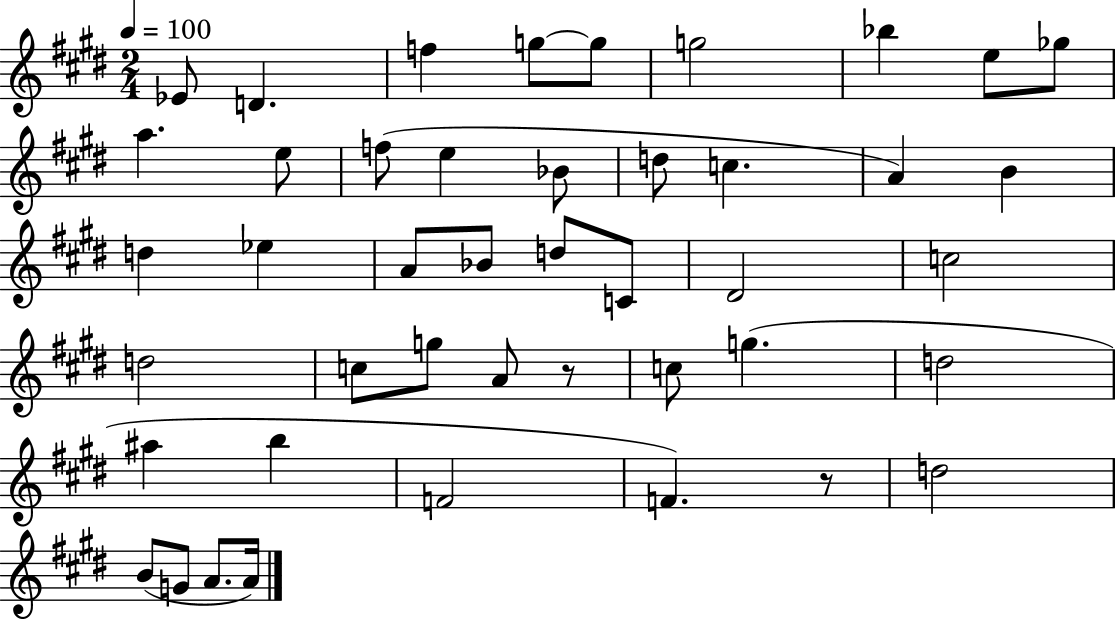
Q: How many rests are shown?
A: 2